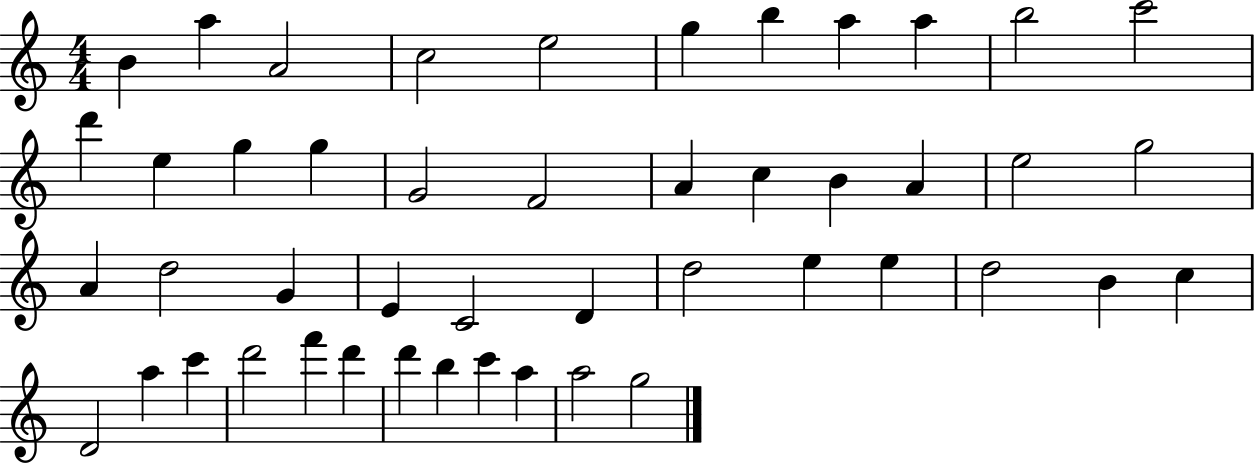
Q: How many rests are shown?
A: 0